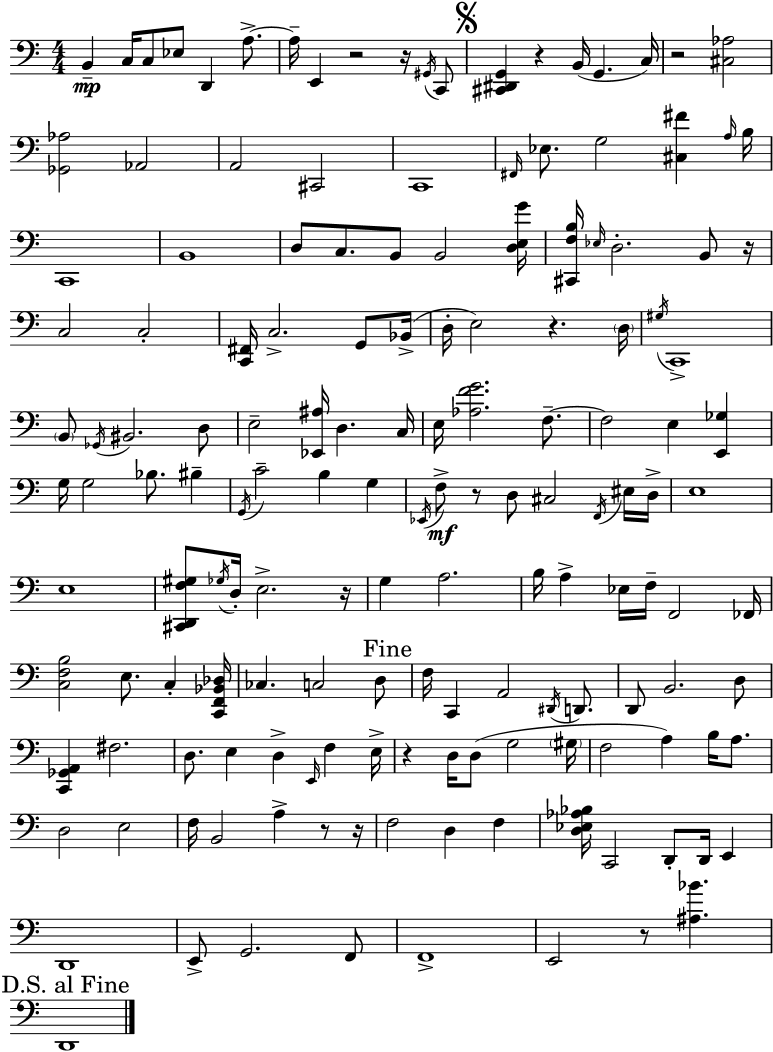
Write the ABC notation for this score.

X:1
T:
M:4/4
L:1/8
K:Am clef=bass
!mp!!tenuto!B,,2 C,/2 C, _E, D,,2 !accent!A,3/2- | !tenuto!A,/2 E,,2 z4 z/2 {/^G,,/2} C,, !segno!| [^C,,^D,,G,,]2 z2 (B,,/2 G,,3 =C,/2) | z4 [^C,_A,]4 |
[_G,,_A,]4 _A,,4 | A,,4 ^C,,4 | C,,8 | {^F,,/2} _E,3/2 G,4 [^C,^F]2 {A,/2} B,/2 |
C,,8 | B,,8 | D, C,3/2 B,, B,,4 [D,E,G]/2 | [^C,,F,B,]/2 {_E,/2} .D,6 B,, z/2 |
C,4 .C,4 | [C,,^F,,]/2 !accent!C,6 G,, (!accent!_B,,/2 | .D,/2 E,4) z3 D,/2 | {/^G,/2} !accent!C,,8 |
B,, {/_G,,/2} ^B,,6 D, | !tenuto!E,4 [_E,,^A,]/2 D,3 C,/2 | E,/2 [_A,FG]6 !tenuto!F,3/2- | F,4 E,2 [E,,_G,]2 |
G,/2 G,4 _B,3/2 !tenuto!^B,2 | {/G,,/2} !tenuto!C4 B,2 G,2 | {/_E,,/2} !mf!!accent!F, z D, ^C,4 {/F,,/2} ^E,/2 !accent!D,/2 | E,8 |
E,8 | [^C,,D,,F,^G,] {/_G,/2} .D,/2 !accent!E,6 z/2 | G,2 A,6 | B,/2 !accent!A,2 _E,/2 !tenuto!F,/2 F,,4 _F,,/2 |
[C,F,B,]4 E,3/2 .C,2 [C,,F,,_B,,_D,]/2 | _C,3 =C,4 D, "^Fine"| F,/2 C,,2 A,,4 {/^D,,/2} =D,,3/2 | D,, B,,6 D, |
[C,,_G,,A,,]2 ^F,6 | D,3/2 E,2 !accent!D,2 {E,,/2} F,2 !accent!E,/2 | z2 D,/2 (D, G,4 ^G,/2 | F,4 A,2) B,/2 A,3/2 |
D,4 E,4 | F,/2 B,,4 !accent!A,2 z z/2 | F,4 D,2 F,2 | [D,_E,_A,_B,]/2 C,,4 .D,, D,,/2 =E,,2 |
D,,8 | !accent!E,, G,,6 F,, | !accent!F,,8 | E,,4 z [^A,_B]3 |
D,,8 "^D.S. al Fine"|]